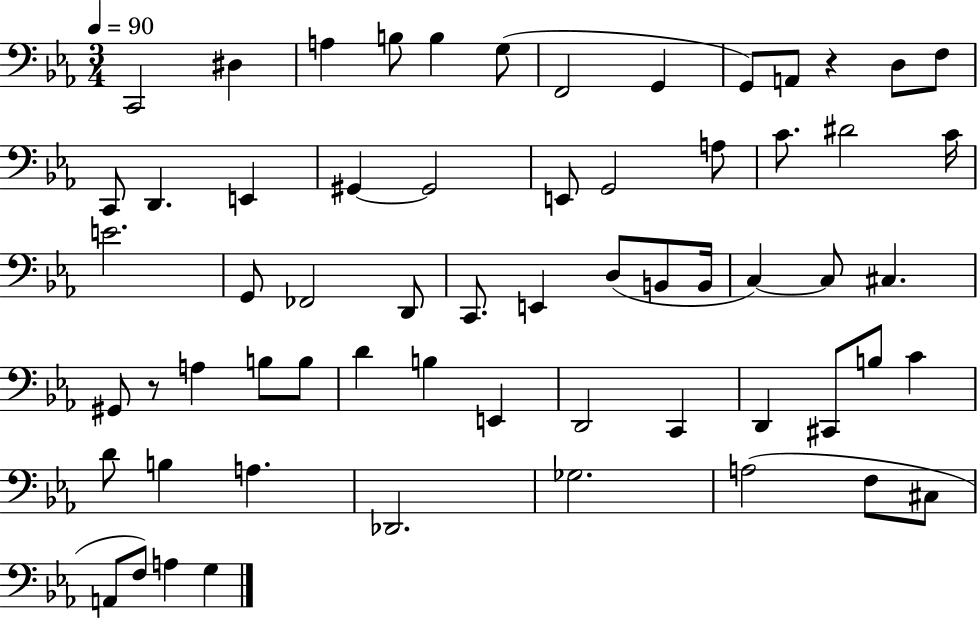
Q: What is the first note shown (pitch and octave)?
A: C2